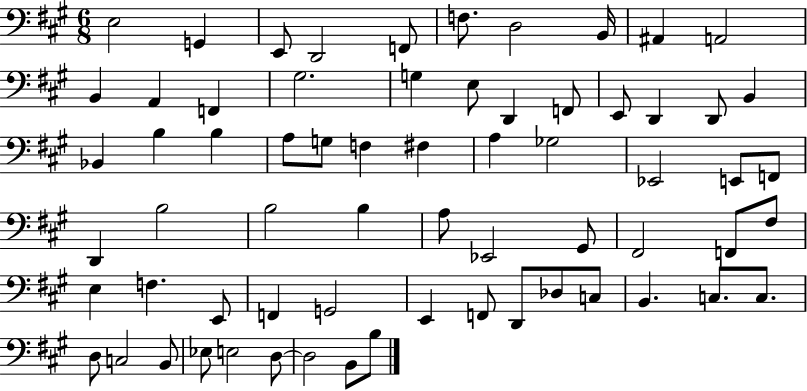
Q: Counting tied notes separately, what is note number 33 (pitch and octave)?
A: E2